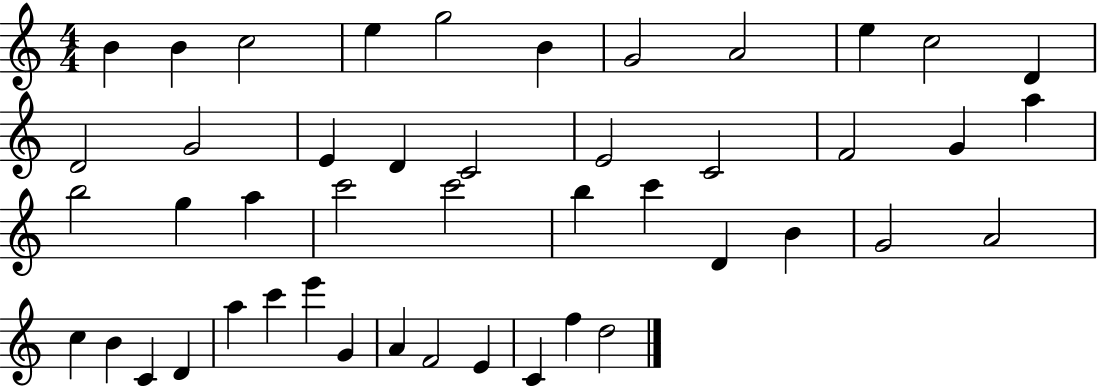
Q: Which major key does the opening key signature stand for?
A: C major